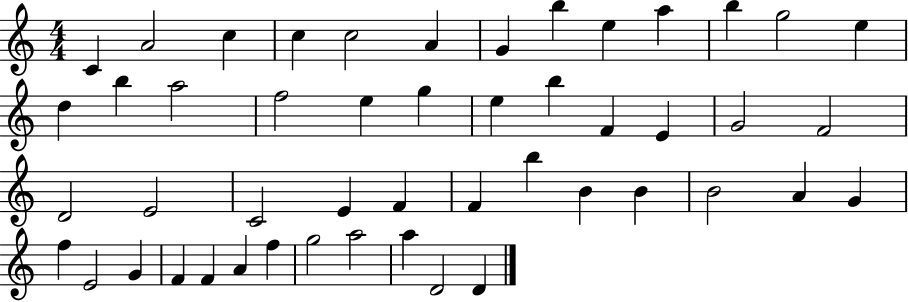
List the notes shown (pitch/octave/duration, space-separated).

C4/q A4/h C5/q C5/q C5/h A4/q G4/q B5/q E5/q A5/q B5/q G5/h E5/q D5/q B5/q A5/h F5/h E5/q G5/q E5/q B5/q F4/q E4/q G4/h F4/h D4/h E4/h C4/h E4/q F4/q F4/q B5/q B4/q B4/q B4/h A4/q G4/q F5/q E4/h G4/q F4/q F4/q A4/q F5/q G5/h A5/h A5/q D4/h D4/q